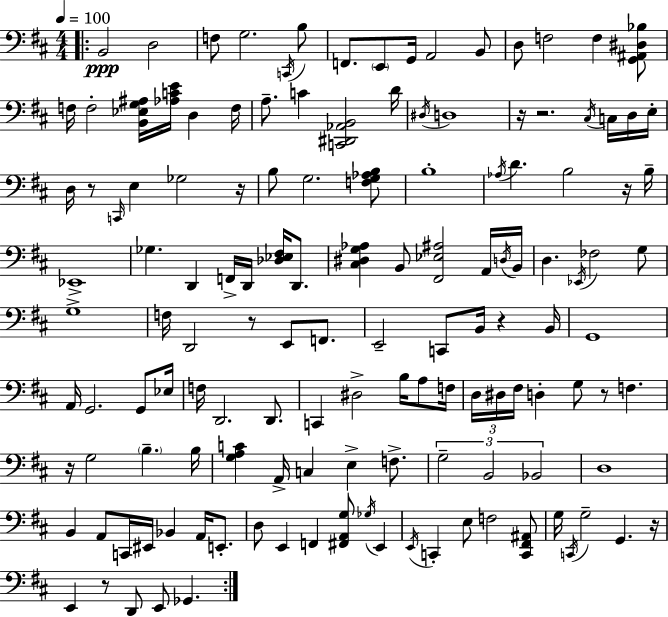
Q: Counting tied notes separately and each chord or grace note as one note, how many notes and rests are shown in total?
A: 137